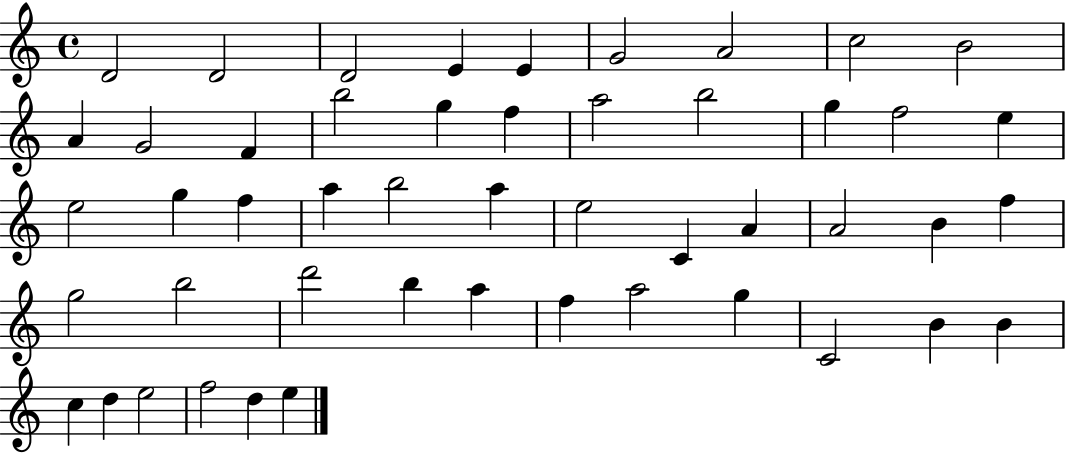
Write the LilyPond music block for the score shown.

{
  \clef treble
  \time 4/4
  \defaultTimeSignature
  \key c \major
  d'2 d'2 | d'2 e'4 e'4 | g'2 a'2 | c''2 b'2 | \break a'4 g'2 f'4 | b''2 g''4 f''4 | a''2 b''2 | g''4 f''2 e''4 | \break e''2 g''4 f''4 | a''4 b''2 a''4 | e''2 c'4 a'4 | a'2 b'4 f''4 | \break g''2 b''2 | d'''2 b''4 a''4 | f''4 a''2 g''4 | c'2 b'4 b'4 | \break c''4 d''4 e''2 | f''2 d''4 e''4 | \bar "|."
}